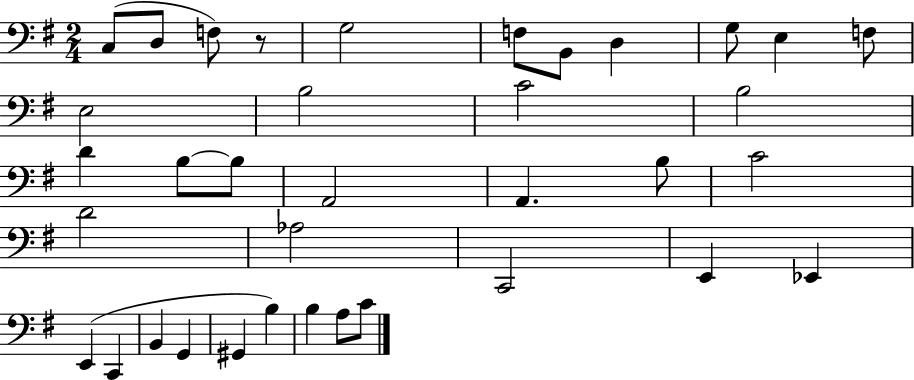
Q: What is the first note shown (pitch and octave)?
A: C3